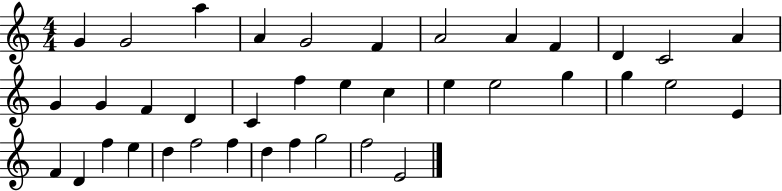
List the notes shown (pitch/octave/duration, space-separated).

G4/q G4/h A5/q A4/q G4/h F4/q A4/h A4/q F4/q D4/q C4/h A4/q G4/q G4/q F4/q D4/q C4/q F5/q E5/q C5/q E5/q E5/h G5/q G5/q E5/h E4/q F4/q D4/q F5/q E5/q D5/q F5/h F5/q D5/q F5/q G5/h F5/h E4/h